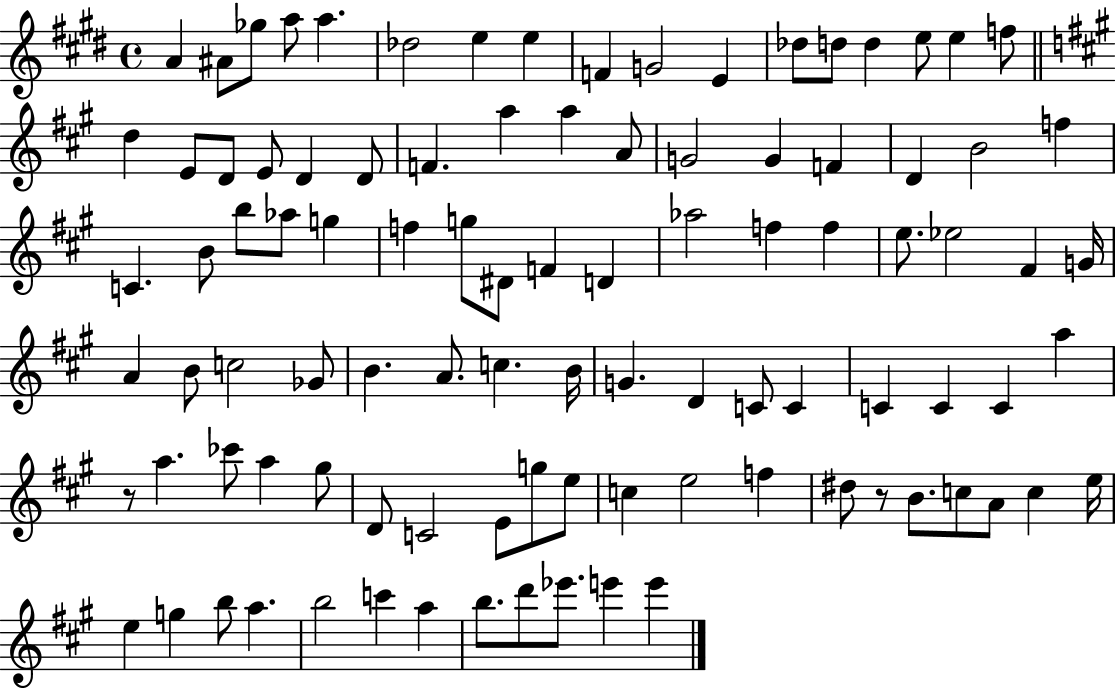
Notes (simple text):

A4/q A#4/e Gb5/e A5/e A5/q. Db5/h E5/q E5/q F4/q G4/h E4/q Db5/e D5/e D5/q E5/e E5/q F5/e D5/q E4/e D4/e E4/e D4/q D4/e F4/q. A5/q A5/q A4/e G4/h G4/q F4/q D4/q B4/h F5/q C4/q. B4/e B5/e Ab5/e G5/q F5/q G5/e D#4/e F4/q D4/q Ab5/h F5/q F5/q E5/e. Eb5/h F#4/q G4/s A4/q B4/e C5/h Gb4/e B4/q. A4/e. C5/q. B4/s G4/q. D4/q C4/e C4/q C4/q C4/q C4/q A5/q R/e A5/q. Cb6/e A5/q G#5/e D4/e C4/h E4/e G5/e E5/e C5/q E5/h F5/q D#5/e R/e B4/e. C5/e A4/e C5/q E5/s E5/q G5/q B5/e A5/q. B5/h C6/q A5/q B5/e. D6/e Eb6/e. E6/q E6/q